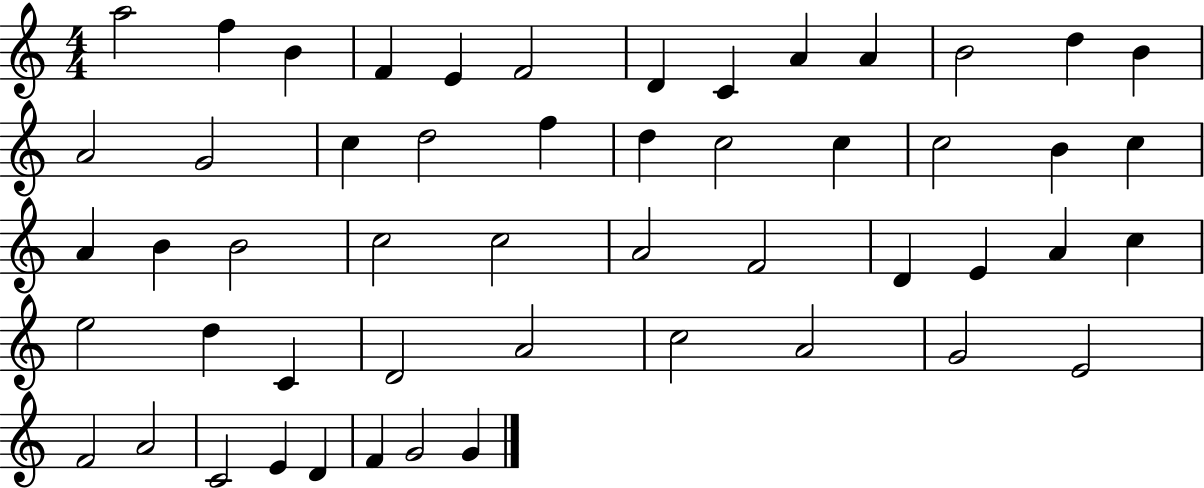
{
  \clef treble
  \numericTimeSignature
  \time 4/4
  \key c \major
  a''2 f''4 b'4 | f'4 e'4 f'2 | d'4 c'4 a'4 a'4 | b'2 d''4 b'4 | \break a'2 g'2 | c''4 d''2 f''4 | d''4 c''2 c''4 | c''2 b'4 c''4 | \break a'4 b'4 b'2 | c''2 c''2 | a'2 f'2 | d'4 e'4 a'4 c''4 | \break e''2 d''4 c'4 | d'2 a'2 | c''2 a'2 | g'2 e'2 | \break f'2 a'2 | c'2 e'4 d'4 | f'4 g'2 g'4 | \bar "|."
}